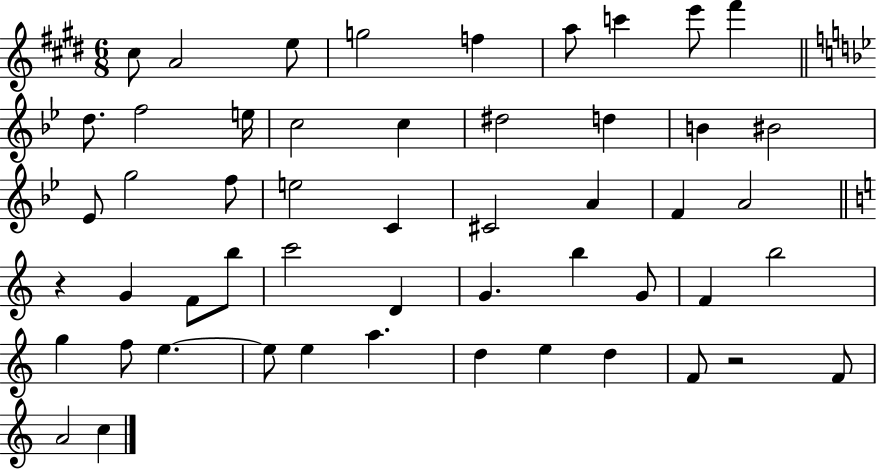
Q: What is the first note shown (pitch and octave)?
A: C#5